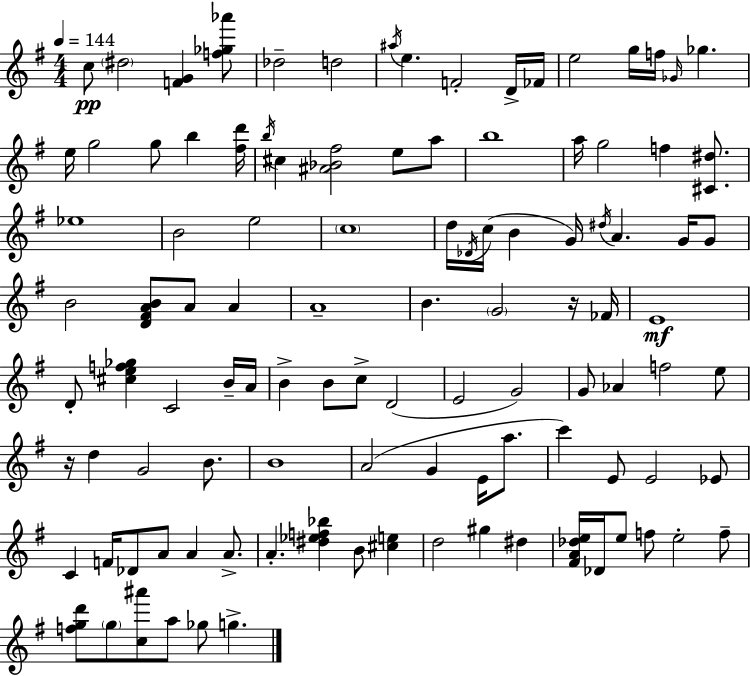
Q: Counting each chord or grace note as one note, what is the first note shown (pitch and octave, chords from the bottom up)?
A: C5